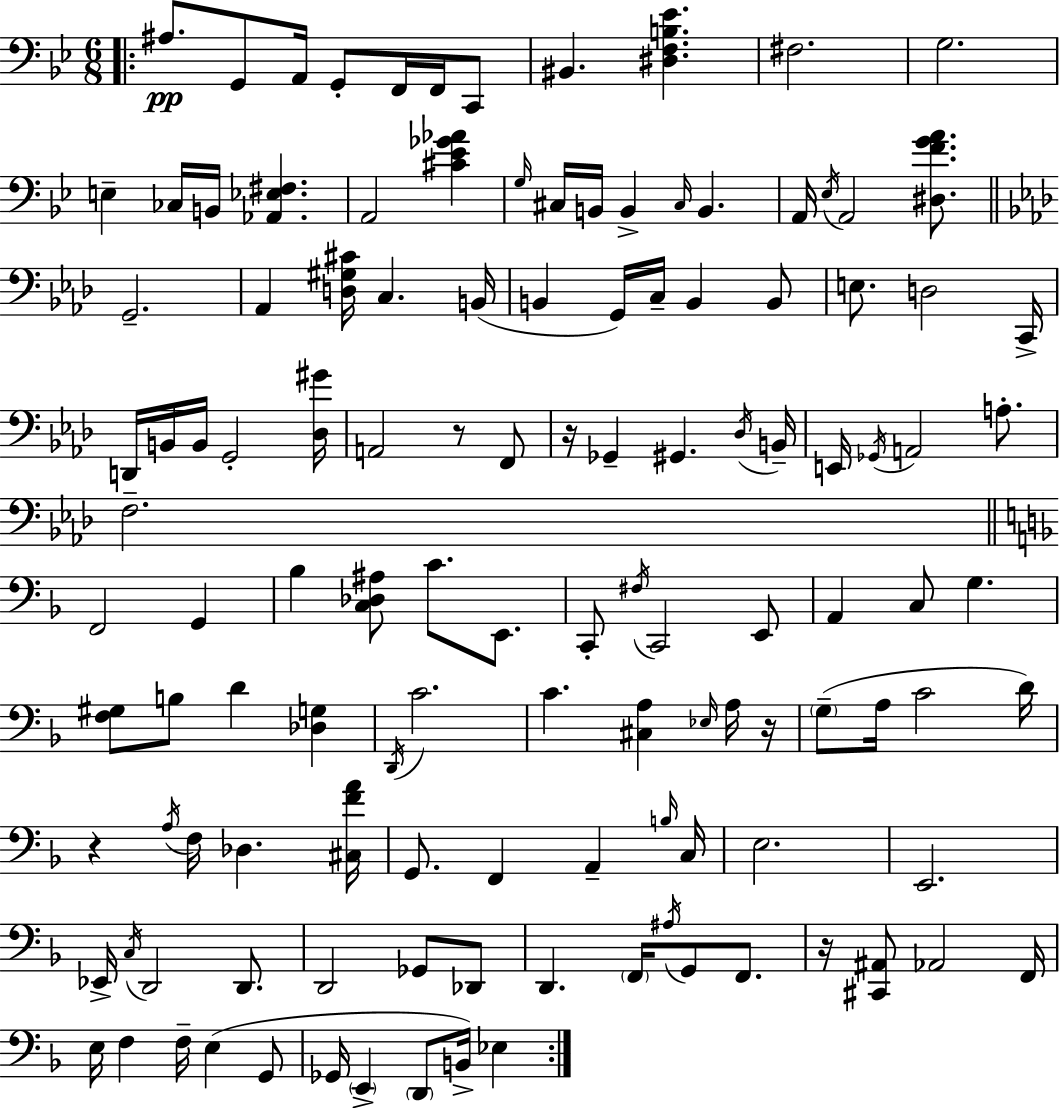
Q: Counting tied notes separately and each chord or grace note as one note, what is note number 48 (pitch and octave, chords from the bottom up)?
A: Gb2